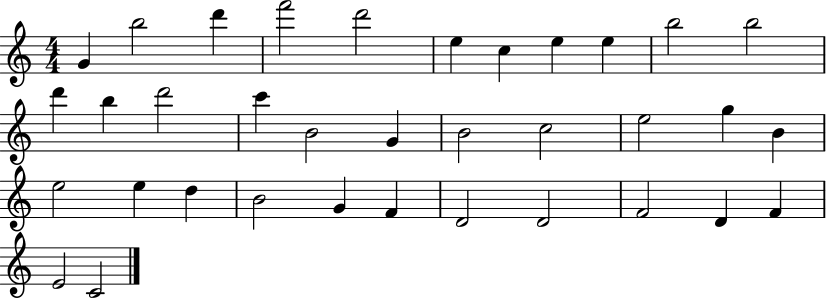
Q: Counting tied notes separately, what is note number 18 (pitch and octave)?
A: B4